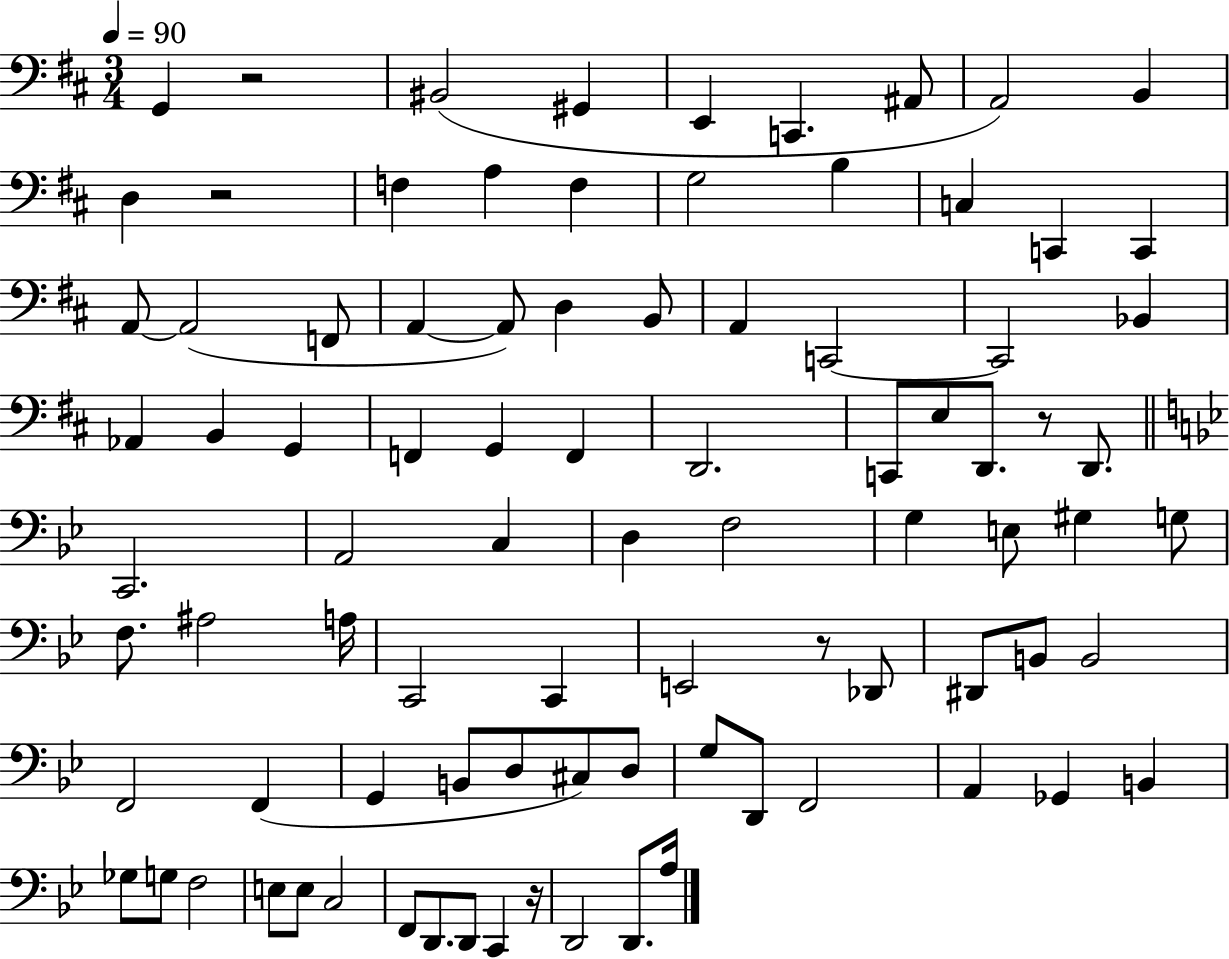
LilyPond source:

{
  \clef bass
  \numericTimeSignature
  \time 3/4
  \key d \major
  \tempo 4 = 90
  g,4 r2 | bis,2( gis,4 | e,4 c,4. ais,8 | a,2) b,4 | \break d4 r2 | f4 a4 f4 | g2 b4 | c4 c,4 c,4 | \break a,8~ a,2( f,8 | a,4~ a,8) d4 b,8 | a,4 c,2~ | c,2 bes,4 | \break aes,4 b,4 g,4 | f,4 g,4 f,4 | d,2. | c,8 e8 d,8. r8 d,8. | \break \bar "||" \break \key g \minor c,2. | a,2 c4 | d4 f2 | g4 e8 gis4 g8 | \break f8. ais2 a16 | c,2 c,4 | e,2 r8 des,8 | dis,8 b,8 b,2 | \break f,2 f,4( | g,4 b,8 d8 cis8) d8 | g8 d,8 f,2 | a,4 ges,4 b,4 | \break ges8 g8 f2 | e8 e8 c2 | f,8 d,8. d,8 c,4 r16 | d,2 d,8. a16 | \break \bar "|."
}